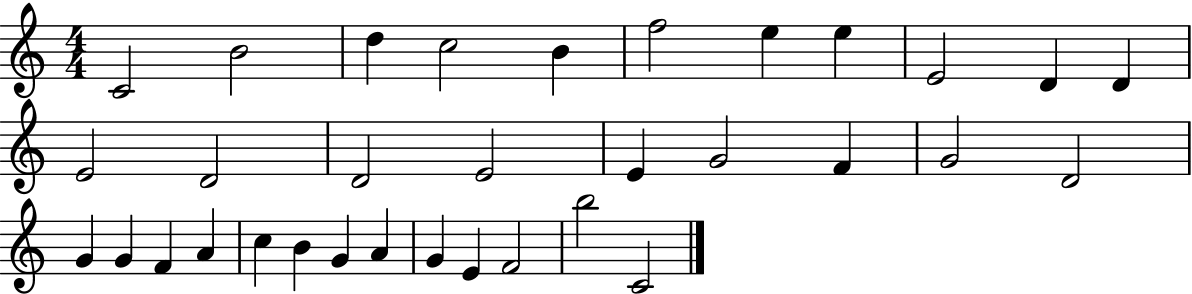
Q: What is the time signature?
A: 4/4